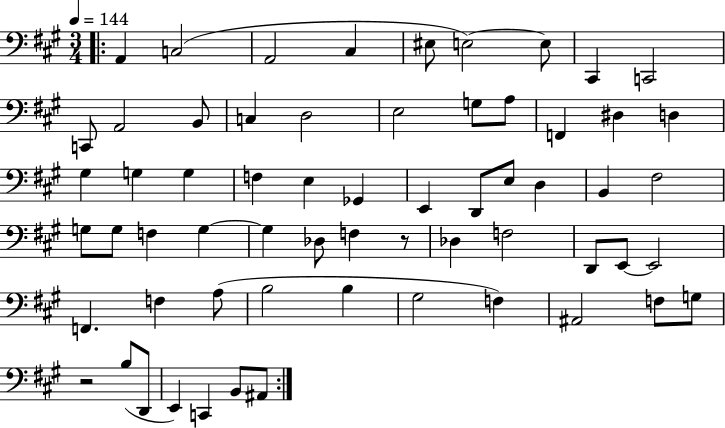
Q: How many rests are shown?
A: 2